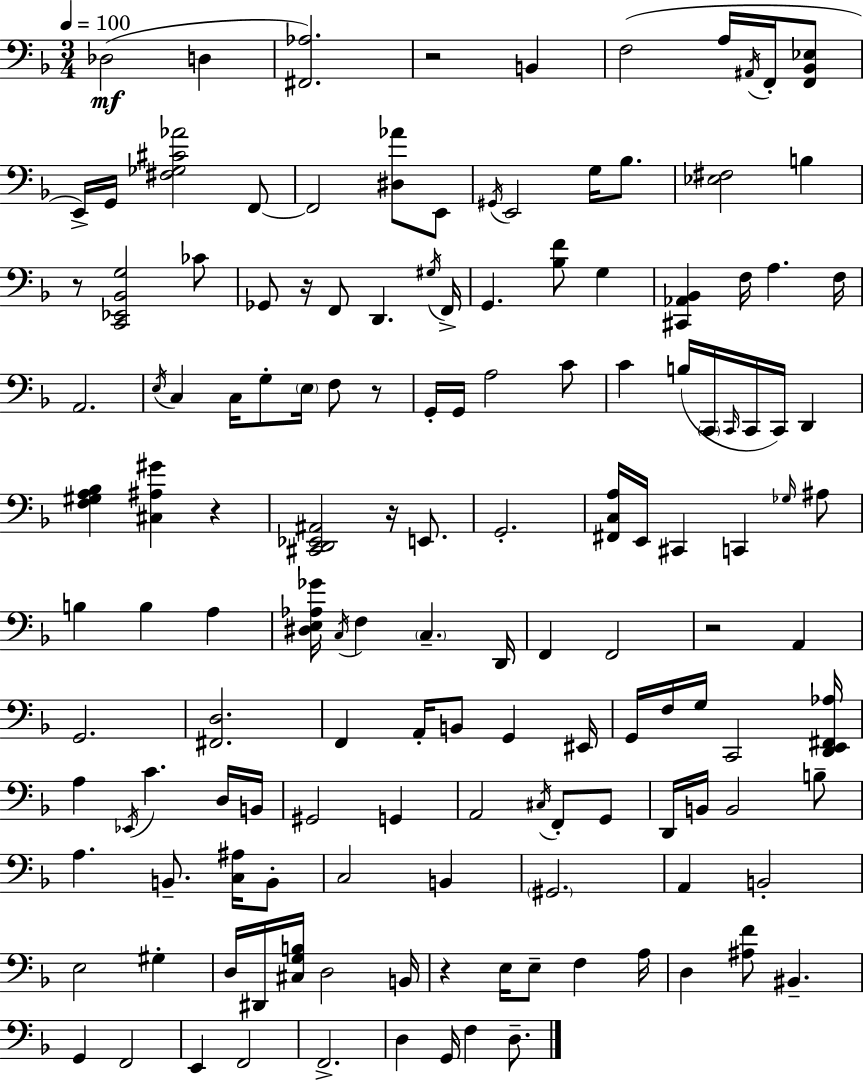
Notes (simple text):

Db3/h D3/q [F#2,Ab3]/h. R/h B2/q F3/h A3/s {A#2/s} F2/s [F2,Bb2,Eb3]/e E2/s G2/s [F#3,Gb3,C#4,Ab4]/h F2/e F2/h [D#3,Ab4]/e E2/e {G#2/s} E2/h G3/s Bb3/e. [Eb3,F#3]/h B3/q R/e [C2,Eb2,Bb2,G3]/h Cb4/e Gb2/e R/s F2/e D2/q. {G#3/s} F2/s G2/q. [Bb3,F4]/e G3/q [C#2,Ab2,Bb2]/q F3/s A3/q. F3/s A2/h. {E3/s} C3/q C3/s G3/e E3/s F3/e R/e G2/s G2/s A3/h C4/e C4/q B3/s C2/s {C2/s} C2/s C2/s D2/q [F3,G#3,A3,Bb3]/q [C#3,A#3,G#4]/q R/q [C#2,D2,Eb2,A#2]/h R/s E2/e. G2/h. [F#2,C3,A3]/s E2/s C#2/q C2/q {Gb3/s} A#3/e B3/q B3/q A3/q [D#3,E3,Ab3,Gb4]/s {C3/s} F3/q C3/q. D2/s F2/q F2/h R/h A2/q G2/h. [F#2,D3]/h. F2/q A2/s B2/e G2/q E#2/s G2/s F3/s G3/s C2/h [D2,E2,F#2,Ab3]/s A3/q {Eb2/s} C4/q. D3/s B2/s G#2/h G2/q A2/h {C#3/s} F2/e G2/e D2/s B2/s B2/h B3/e A3/q. B2/e. [C3,A#3]/s B2/e C3/h B2/q G#2/h. A2/q B2/h E3/h G#3/q D3/s D#2/s [C#3,G3,B3]/s D3/h B2/s R/q E3/s E3/e F3/q A3/s D3/q [A#3,F4]/e B#2/q. G2/q F2/h E2/q F2/h F2/h. D3/q G2/s F3/q D3/e.